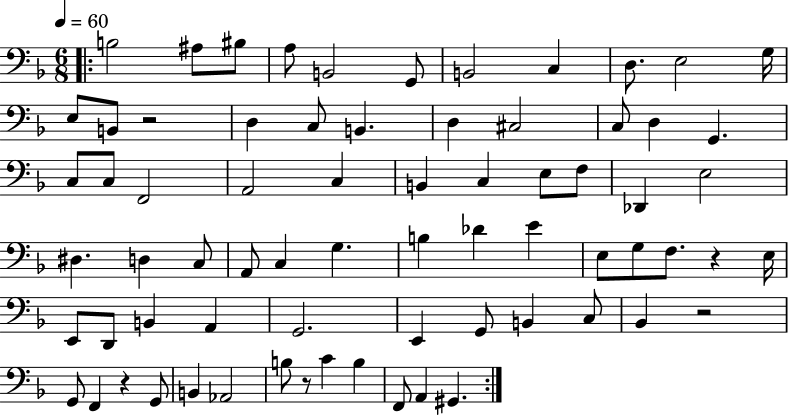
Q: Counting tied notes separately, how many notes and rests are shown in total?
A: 71